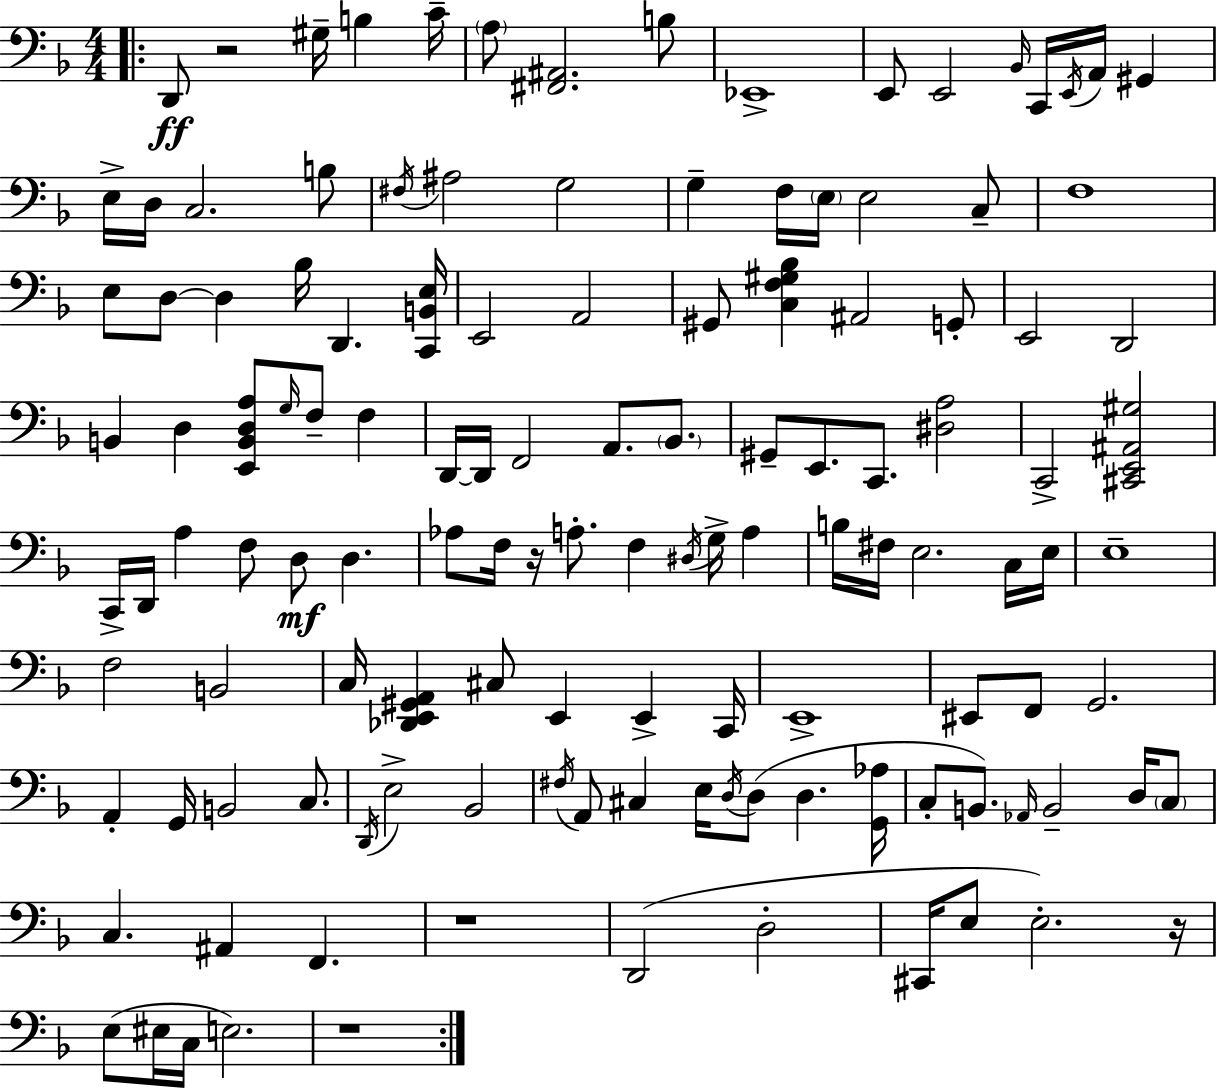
{
  \clef bass
  \numericTimeSignature
  \time 4/4
  \key f \major
  \repeat volta 2 { \bar ".|:" d,8\ff r2 gis16-- b4 c'16-- | \parenthesize a8 <fis, ais,>2. b8 | ees,1-> | e,8 e,2 \grace { bes,16 } c,16 \acciaccatura { e,16 } a,16 gis,4 | \break e16-> d16 c2. b8 | \acciaccatura { fis16 } ais2 g2 | g4-- f16 \parenthesize e16 e2 c8-- | f1 | \break e8 d8~ d4 bes16 d,4. <c, b, e>16 | e,2 a,2 | gis,8 <c f gis bes>4 ais,2 g,8-. | e,2 d,2 | \break b,4 d4 <e, b, d a>8 \grace { g16 } f8-- f4 | d,16~ d,16 f,2 a,8. \parenthesize bes,8. | gis,8-- e,8. c,8. <dis a>2 | c,2-> <cis, e, ais, gis>2 | \break c,16-> d,16 a4 f8 d8\mf d4. | aes8 f16 r16 a8.-. f4 \acciaccatura { dis16 } g16-> a4 | b16 fis16 e2. c16 e16 | e1-- | \break f2 b,2 | c16 <des, e, gis, a,>4 cis8 e,4 e,4-> c,16 | e,1-> | eis,8 f,8 g,2. | \break a,4-. g,16 b,2 c8. | \acciaccatura { d,16 } e2-> bes,2 | \acciaccatura { fis16 } a,8 cis4 e16 \acciaccatura { d16 }( d8 d4. <g, aes>16 | c8-. b,8.) \grace { aes,16 } b,2-- d16 \parenthesize c8 | \break c4. ais,4 f,4. | r1 | d,2( d2-. | cis,16 e8 e2.-.) r16 | \break e8( eis16 c16 e2.) | r1 | }
}